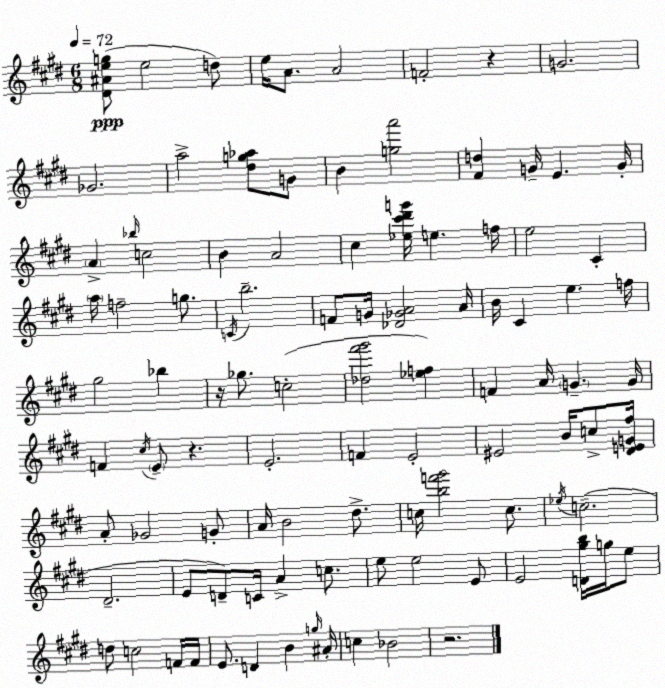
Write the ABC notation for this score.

X:1
T:
M:6/8
L:1/8
Q:1/4=72
K:E
(!ppp![D^Ae=g] e4 =d) | e/2 A3/2 A4 | .=F4 z2 | =G6 |
_G6 | !accent!a4 [d=g_a] =G | B2 [=ga']4 | [F=d]2 !tenuto!=G/2 E3 .=G/2 |
!accent!A2 {_b/2} =c4 | B2 A4 | c2 [_ec'd'=g']/2 =e3 =f/2 | e4 .C2 |
a/2 !tenuto!=f4 =g3/2 | {/=C/2} !tenuto!b6 | =F =G/2 [_D_GA]4 A/2 | B/2 C2 e3 =f/2 |
g4 _b2 | z/2 _g3/2 (.=c4 | [_df'g']4 [_e=f]2) | =F2 A/2 !tenuto!=G3 =G/2 |
=F2 {/c/2} !tenuto!E z3 | .E6 | =F2 .E4 | ^E4 B/2 !accent!=c [D=E=Gf]/2 |
.A _G4 .=G | A/2 B4 !accent!d3/2 | =c/2 [b=f'g']4 =c3/2 | {/_e/2} (!tenuto!=c6 |
!tenuto!D6 | E !tenuto!=D) =C/2 !accent!A2 =c3/2 | e e4 E | E4 [=Dgb]/2 =g/2 e |
=d =c4 =F/2 =F/2 | E3/2 =D2 B2 {=g/2} .^A/2 | =c2 _B4 | z6 |]